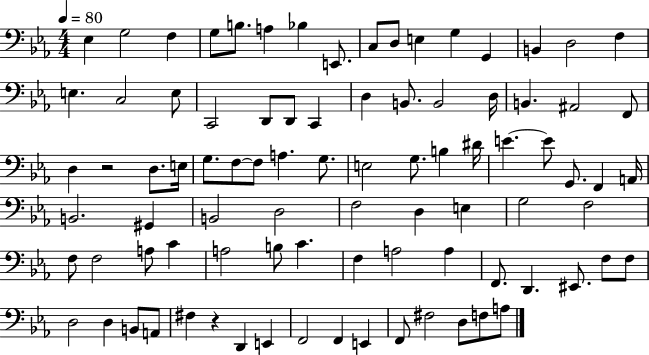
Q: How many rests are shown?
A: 2